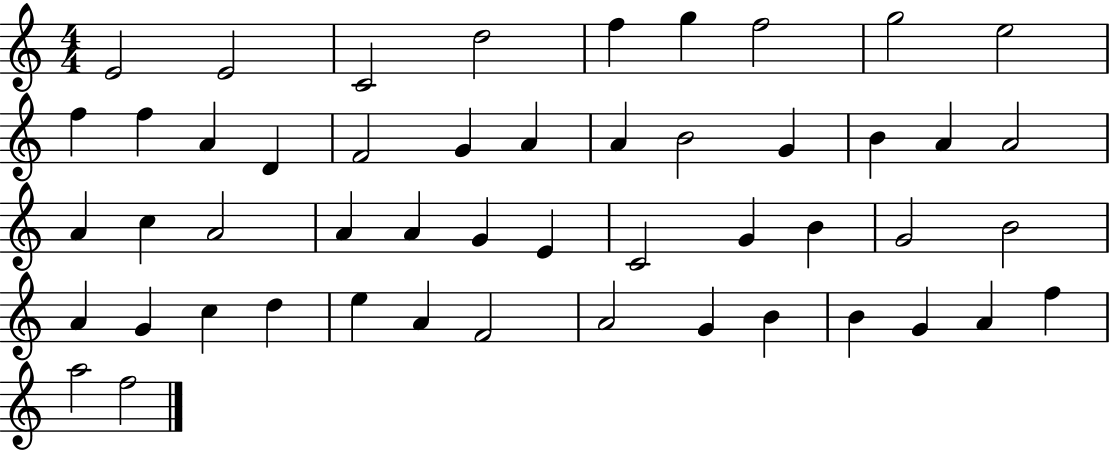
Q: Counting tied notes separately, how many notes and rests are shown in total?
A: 50